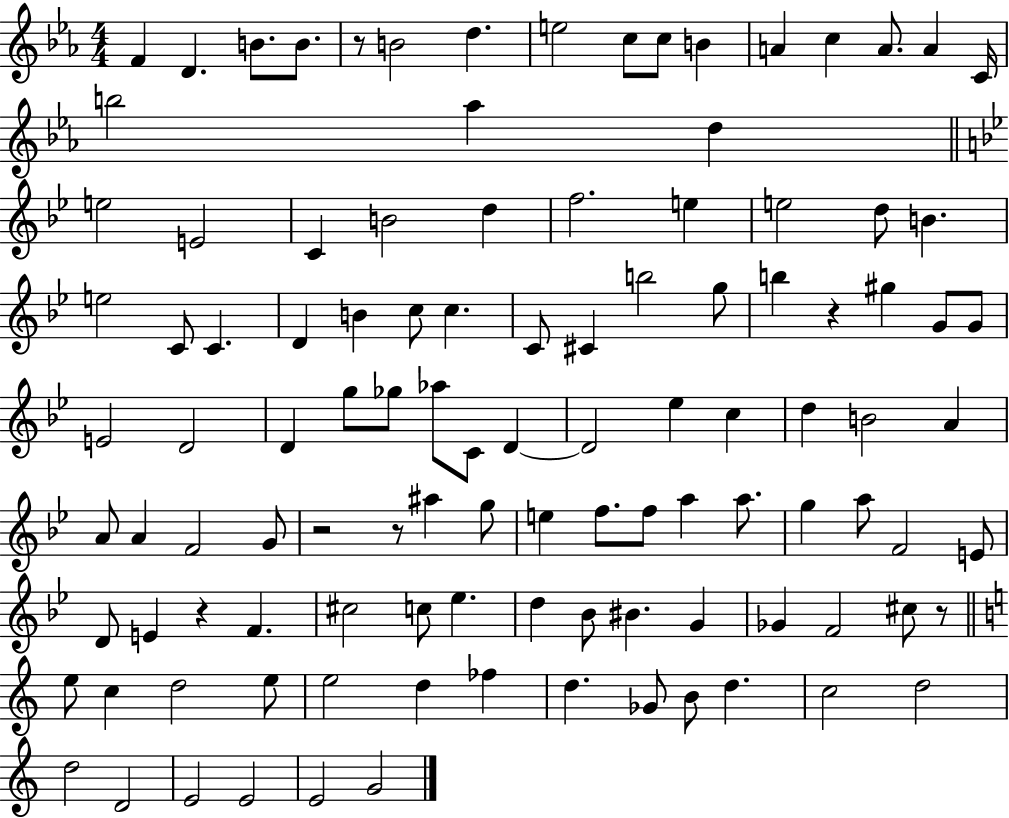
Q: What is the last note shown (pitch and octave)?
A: G4